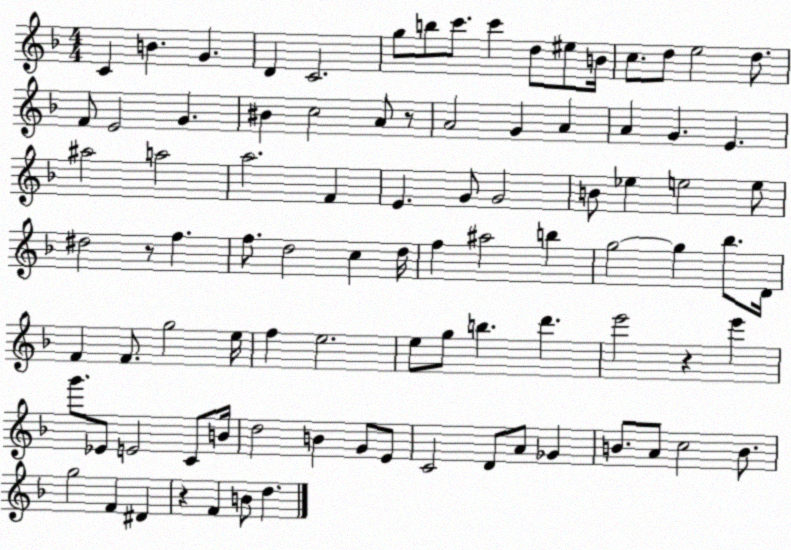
X:1
T:
M:4/4
L:1/8
K:F
C2 =B3 G3 | D2 C6 | g =b c'3/2 c'2 d ^e =B/2 | c3/2 d e4 d3/2 |
F E4 G3 | ^B2 c4 A z | A4 G2 A2 | A2 G3 E3 |
^a4 =a4 | a6 F2 | E3 G G4 | =B _e2 =e4 =e |
^d4 z f3 | f3/2 d4 c2 d/2 | f2 ^a4 =b2 | g4- g2 b3/2 D/2 |
F2 F3/2 g4 e/2 | f2 e6 | e g =b3 d'3 | e'4 z2 e'2 |
g'3/2 _E =E4 C =B/2 | d4 =B2 G E | C4 D A _G2 | =B3/2 A c4 =B3/2 |
g4 F2 ^D2 | z2 F2 =B d3 |]